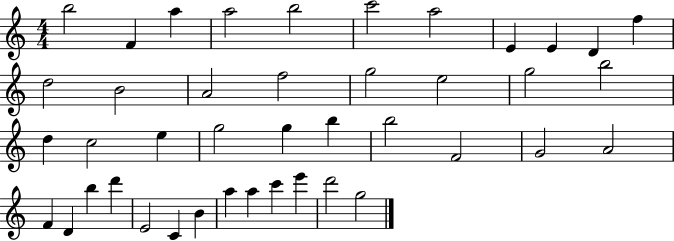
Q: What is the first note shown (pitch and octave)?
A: B5